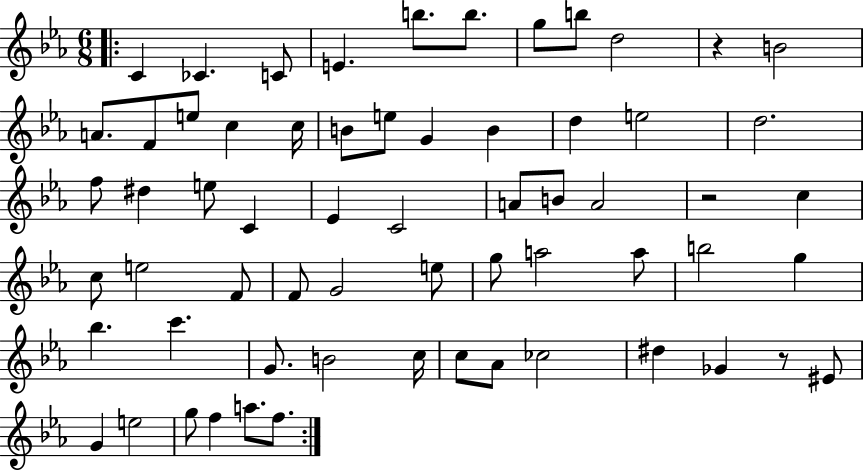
X:1
T:
M:6/8
L:1/8
K:Eb
|: C2 _C3 =C | =E3 =b3/2 =b3/2 | g =b d4 | z2 =B4 |
=A3/2 F =e c2 c/2 | =B =e G2 =B2 | d2 =e4 | d6 |
f ^d2 =e C2 | E2 C4 | =A =B =A4 | z4 c2 |
c =e4 F | F G4 =e | g =a4 =a | =b4 g2 |
b3 c'3 | G3/2 =B4 c/2 | c A _c4 | ^d2 _G2 z ^E |
G2 =e4 | g f2 =a3/2 f3/2 :|